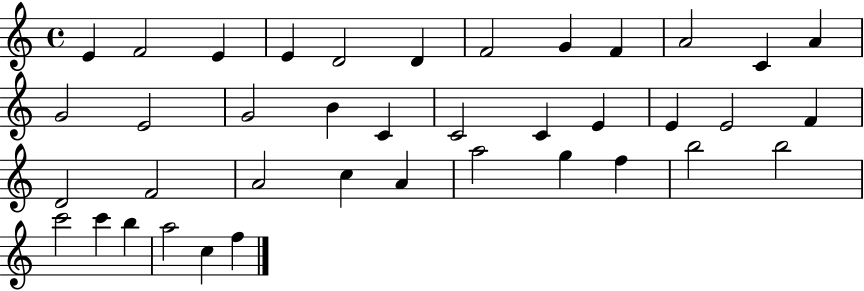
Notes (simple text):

E4/q F4/h E4/q E4/q D4/h D4/q F4/h G4/q F4/q A4/h C4/q A4/q G4/h E4/h G4/h B4/q C4/q C4/h C4/q E4/q E4/q E4/h F4/q D4/h F4/h A4/h C5/q A4/q A5/h G5/q F5/q B5/h B5/h C6/h C6/q B5/q A5/h C5/q F5/q